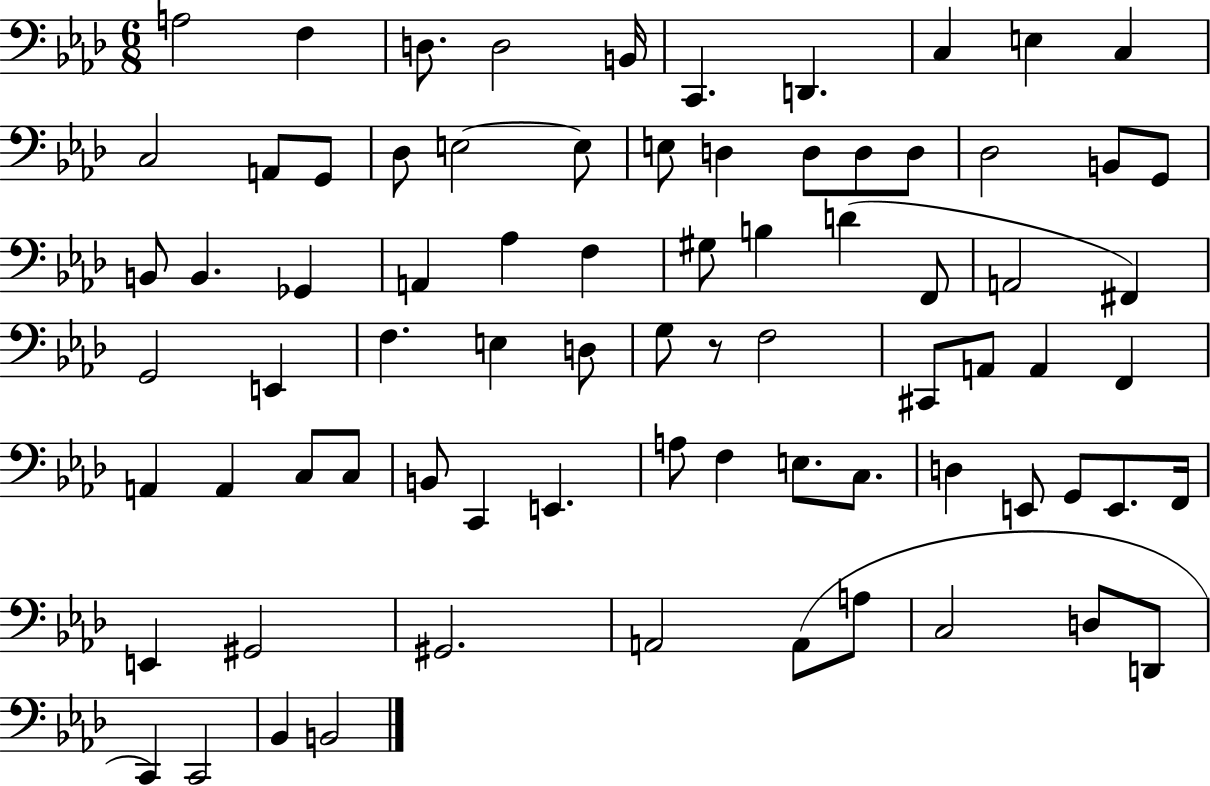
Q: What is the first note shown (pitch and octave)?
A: A3